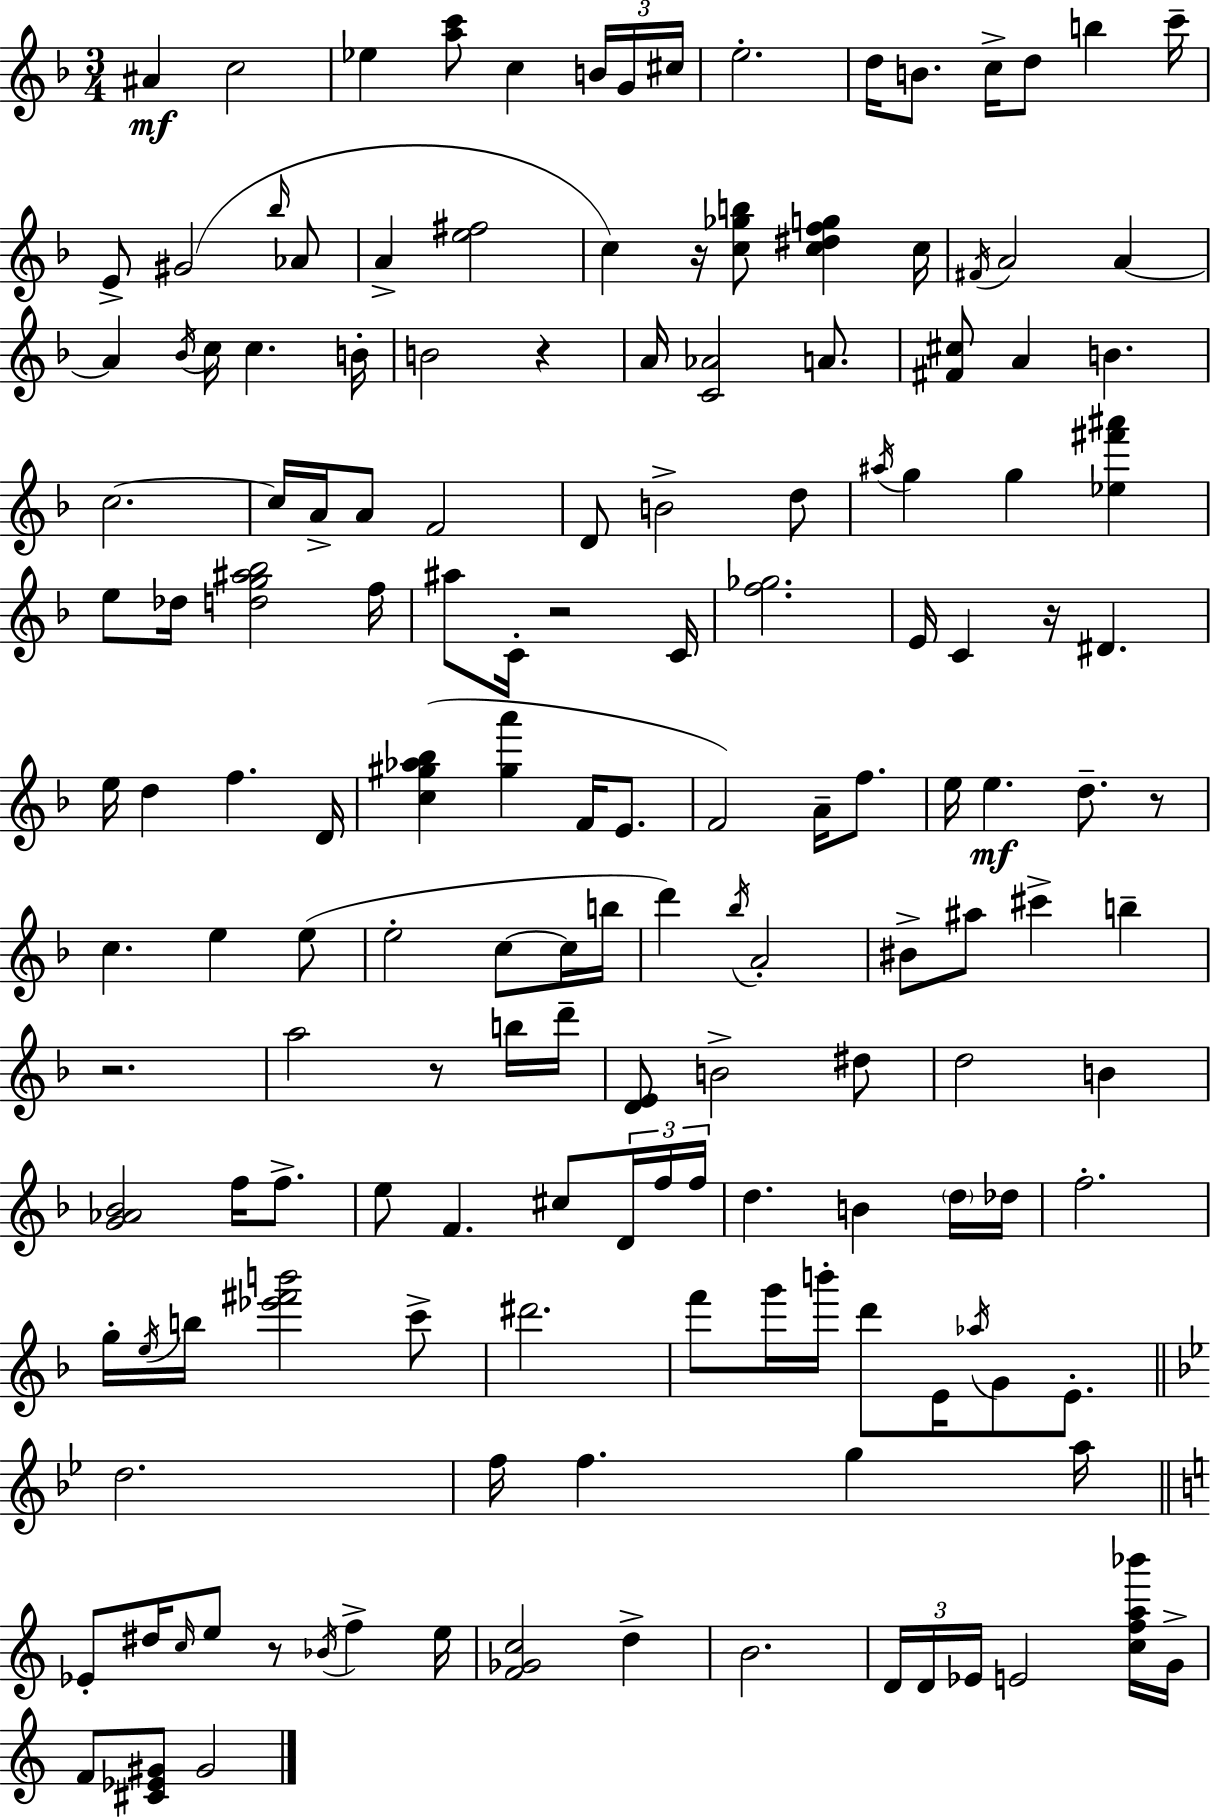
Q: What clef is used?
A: treble